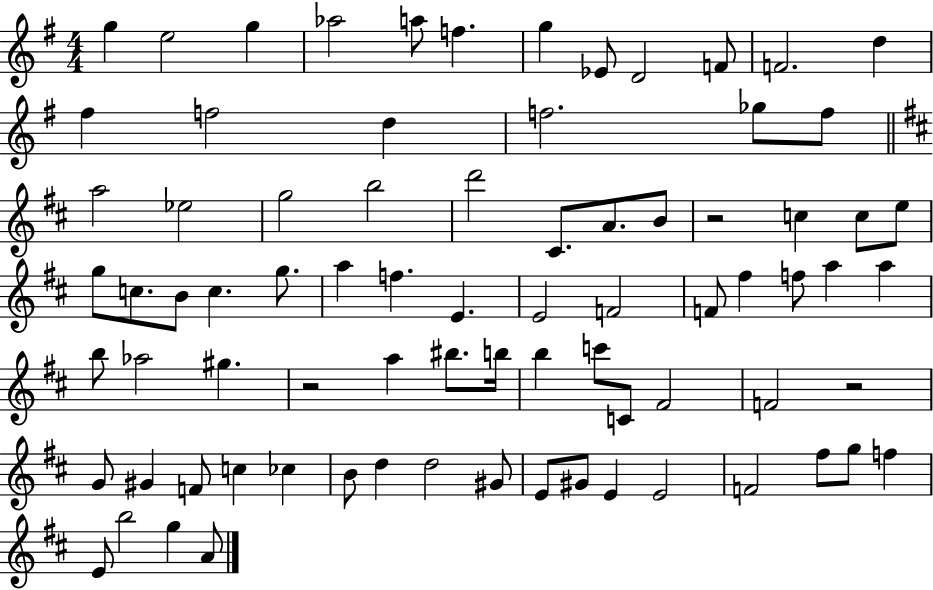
X:1
T:
M:4/4
L:1/8
K:G
g2 e4 g2 | _a4 =a =f3 | g2 _E D4 =F | =F6 d2 |
f2 =f4 d2 | =f6 _g =f ||
K:D
a4 _e4 | g4 b4 | d'4 C3/2 A3/2 B | z4 =c2 =c e |
g =c3/2 B =c3 g3/2 | a2 =f3 E3 | E4 =F4 | =F ^f2 =f a2 a2 |
b _a4 ^g3 | z4 a2 ^b3/2 =b/2 | b2 =c' =C F4 | =F4 z4 |
G ^G2 =F =c2 _c2 | B d2 d4 ^G | E ^G E2 E4 | =F4 ^f g =f2 |
E b4 g2 A |]